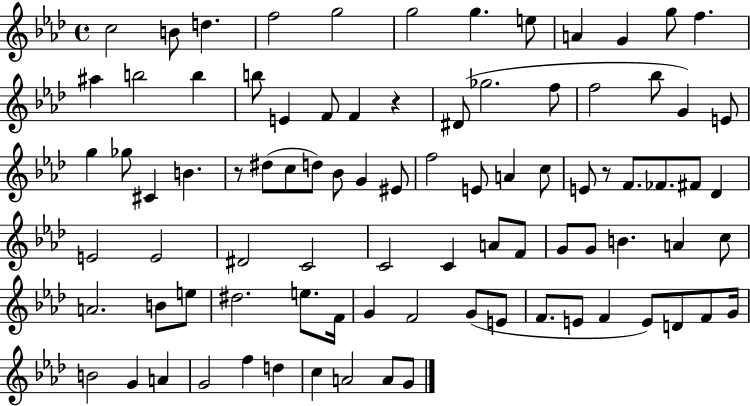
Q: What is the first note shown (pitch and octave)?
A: C5